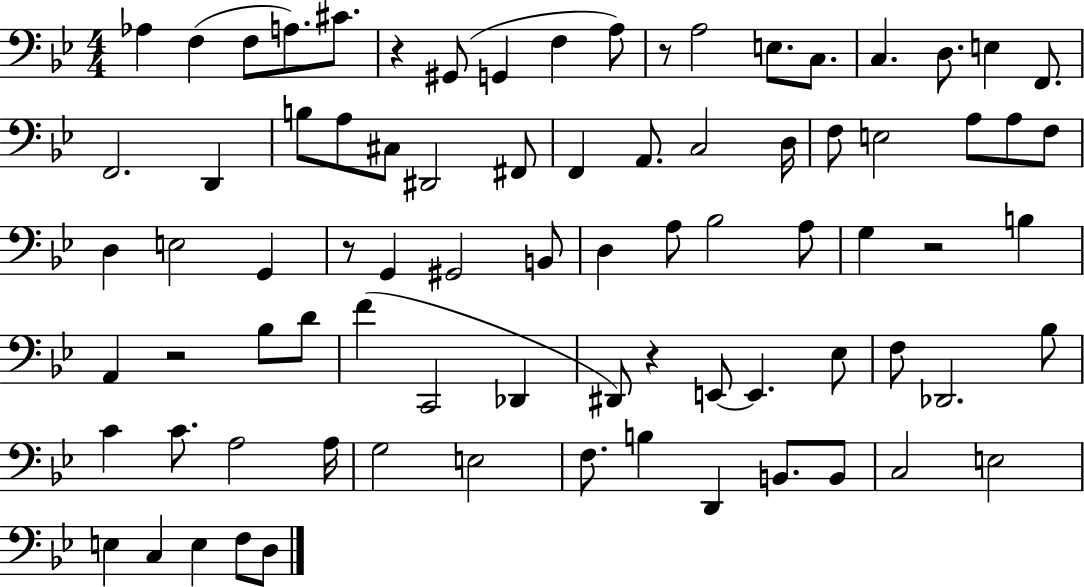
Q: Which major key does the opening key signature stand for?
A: Bb major